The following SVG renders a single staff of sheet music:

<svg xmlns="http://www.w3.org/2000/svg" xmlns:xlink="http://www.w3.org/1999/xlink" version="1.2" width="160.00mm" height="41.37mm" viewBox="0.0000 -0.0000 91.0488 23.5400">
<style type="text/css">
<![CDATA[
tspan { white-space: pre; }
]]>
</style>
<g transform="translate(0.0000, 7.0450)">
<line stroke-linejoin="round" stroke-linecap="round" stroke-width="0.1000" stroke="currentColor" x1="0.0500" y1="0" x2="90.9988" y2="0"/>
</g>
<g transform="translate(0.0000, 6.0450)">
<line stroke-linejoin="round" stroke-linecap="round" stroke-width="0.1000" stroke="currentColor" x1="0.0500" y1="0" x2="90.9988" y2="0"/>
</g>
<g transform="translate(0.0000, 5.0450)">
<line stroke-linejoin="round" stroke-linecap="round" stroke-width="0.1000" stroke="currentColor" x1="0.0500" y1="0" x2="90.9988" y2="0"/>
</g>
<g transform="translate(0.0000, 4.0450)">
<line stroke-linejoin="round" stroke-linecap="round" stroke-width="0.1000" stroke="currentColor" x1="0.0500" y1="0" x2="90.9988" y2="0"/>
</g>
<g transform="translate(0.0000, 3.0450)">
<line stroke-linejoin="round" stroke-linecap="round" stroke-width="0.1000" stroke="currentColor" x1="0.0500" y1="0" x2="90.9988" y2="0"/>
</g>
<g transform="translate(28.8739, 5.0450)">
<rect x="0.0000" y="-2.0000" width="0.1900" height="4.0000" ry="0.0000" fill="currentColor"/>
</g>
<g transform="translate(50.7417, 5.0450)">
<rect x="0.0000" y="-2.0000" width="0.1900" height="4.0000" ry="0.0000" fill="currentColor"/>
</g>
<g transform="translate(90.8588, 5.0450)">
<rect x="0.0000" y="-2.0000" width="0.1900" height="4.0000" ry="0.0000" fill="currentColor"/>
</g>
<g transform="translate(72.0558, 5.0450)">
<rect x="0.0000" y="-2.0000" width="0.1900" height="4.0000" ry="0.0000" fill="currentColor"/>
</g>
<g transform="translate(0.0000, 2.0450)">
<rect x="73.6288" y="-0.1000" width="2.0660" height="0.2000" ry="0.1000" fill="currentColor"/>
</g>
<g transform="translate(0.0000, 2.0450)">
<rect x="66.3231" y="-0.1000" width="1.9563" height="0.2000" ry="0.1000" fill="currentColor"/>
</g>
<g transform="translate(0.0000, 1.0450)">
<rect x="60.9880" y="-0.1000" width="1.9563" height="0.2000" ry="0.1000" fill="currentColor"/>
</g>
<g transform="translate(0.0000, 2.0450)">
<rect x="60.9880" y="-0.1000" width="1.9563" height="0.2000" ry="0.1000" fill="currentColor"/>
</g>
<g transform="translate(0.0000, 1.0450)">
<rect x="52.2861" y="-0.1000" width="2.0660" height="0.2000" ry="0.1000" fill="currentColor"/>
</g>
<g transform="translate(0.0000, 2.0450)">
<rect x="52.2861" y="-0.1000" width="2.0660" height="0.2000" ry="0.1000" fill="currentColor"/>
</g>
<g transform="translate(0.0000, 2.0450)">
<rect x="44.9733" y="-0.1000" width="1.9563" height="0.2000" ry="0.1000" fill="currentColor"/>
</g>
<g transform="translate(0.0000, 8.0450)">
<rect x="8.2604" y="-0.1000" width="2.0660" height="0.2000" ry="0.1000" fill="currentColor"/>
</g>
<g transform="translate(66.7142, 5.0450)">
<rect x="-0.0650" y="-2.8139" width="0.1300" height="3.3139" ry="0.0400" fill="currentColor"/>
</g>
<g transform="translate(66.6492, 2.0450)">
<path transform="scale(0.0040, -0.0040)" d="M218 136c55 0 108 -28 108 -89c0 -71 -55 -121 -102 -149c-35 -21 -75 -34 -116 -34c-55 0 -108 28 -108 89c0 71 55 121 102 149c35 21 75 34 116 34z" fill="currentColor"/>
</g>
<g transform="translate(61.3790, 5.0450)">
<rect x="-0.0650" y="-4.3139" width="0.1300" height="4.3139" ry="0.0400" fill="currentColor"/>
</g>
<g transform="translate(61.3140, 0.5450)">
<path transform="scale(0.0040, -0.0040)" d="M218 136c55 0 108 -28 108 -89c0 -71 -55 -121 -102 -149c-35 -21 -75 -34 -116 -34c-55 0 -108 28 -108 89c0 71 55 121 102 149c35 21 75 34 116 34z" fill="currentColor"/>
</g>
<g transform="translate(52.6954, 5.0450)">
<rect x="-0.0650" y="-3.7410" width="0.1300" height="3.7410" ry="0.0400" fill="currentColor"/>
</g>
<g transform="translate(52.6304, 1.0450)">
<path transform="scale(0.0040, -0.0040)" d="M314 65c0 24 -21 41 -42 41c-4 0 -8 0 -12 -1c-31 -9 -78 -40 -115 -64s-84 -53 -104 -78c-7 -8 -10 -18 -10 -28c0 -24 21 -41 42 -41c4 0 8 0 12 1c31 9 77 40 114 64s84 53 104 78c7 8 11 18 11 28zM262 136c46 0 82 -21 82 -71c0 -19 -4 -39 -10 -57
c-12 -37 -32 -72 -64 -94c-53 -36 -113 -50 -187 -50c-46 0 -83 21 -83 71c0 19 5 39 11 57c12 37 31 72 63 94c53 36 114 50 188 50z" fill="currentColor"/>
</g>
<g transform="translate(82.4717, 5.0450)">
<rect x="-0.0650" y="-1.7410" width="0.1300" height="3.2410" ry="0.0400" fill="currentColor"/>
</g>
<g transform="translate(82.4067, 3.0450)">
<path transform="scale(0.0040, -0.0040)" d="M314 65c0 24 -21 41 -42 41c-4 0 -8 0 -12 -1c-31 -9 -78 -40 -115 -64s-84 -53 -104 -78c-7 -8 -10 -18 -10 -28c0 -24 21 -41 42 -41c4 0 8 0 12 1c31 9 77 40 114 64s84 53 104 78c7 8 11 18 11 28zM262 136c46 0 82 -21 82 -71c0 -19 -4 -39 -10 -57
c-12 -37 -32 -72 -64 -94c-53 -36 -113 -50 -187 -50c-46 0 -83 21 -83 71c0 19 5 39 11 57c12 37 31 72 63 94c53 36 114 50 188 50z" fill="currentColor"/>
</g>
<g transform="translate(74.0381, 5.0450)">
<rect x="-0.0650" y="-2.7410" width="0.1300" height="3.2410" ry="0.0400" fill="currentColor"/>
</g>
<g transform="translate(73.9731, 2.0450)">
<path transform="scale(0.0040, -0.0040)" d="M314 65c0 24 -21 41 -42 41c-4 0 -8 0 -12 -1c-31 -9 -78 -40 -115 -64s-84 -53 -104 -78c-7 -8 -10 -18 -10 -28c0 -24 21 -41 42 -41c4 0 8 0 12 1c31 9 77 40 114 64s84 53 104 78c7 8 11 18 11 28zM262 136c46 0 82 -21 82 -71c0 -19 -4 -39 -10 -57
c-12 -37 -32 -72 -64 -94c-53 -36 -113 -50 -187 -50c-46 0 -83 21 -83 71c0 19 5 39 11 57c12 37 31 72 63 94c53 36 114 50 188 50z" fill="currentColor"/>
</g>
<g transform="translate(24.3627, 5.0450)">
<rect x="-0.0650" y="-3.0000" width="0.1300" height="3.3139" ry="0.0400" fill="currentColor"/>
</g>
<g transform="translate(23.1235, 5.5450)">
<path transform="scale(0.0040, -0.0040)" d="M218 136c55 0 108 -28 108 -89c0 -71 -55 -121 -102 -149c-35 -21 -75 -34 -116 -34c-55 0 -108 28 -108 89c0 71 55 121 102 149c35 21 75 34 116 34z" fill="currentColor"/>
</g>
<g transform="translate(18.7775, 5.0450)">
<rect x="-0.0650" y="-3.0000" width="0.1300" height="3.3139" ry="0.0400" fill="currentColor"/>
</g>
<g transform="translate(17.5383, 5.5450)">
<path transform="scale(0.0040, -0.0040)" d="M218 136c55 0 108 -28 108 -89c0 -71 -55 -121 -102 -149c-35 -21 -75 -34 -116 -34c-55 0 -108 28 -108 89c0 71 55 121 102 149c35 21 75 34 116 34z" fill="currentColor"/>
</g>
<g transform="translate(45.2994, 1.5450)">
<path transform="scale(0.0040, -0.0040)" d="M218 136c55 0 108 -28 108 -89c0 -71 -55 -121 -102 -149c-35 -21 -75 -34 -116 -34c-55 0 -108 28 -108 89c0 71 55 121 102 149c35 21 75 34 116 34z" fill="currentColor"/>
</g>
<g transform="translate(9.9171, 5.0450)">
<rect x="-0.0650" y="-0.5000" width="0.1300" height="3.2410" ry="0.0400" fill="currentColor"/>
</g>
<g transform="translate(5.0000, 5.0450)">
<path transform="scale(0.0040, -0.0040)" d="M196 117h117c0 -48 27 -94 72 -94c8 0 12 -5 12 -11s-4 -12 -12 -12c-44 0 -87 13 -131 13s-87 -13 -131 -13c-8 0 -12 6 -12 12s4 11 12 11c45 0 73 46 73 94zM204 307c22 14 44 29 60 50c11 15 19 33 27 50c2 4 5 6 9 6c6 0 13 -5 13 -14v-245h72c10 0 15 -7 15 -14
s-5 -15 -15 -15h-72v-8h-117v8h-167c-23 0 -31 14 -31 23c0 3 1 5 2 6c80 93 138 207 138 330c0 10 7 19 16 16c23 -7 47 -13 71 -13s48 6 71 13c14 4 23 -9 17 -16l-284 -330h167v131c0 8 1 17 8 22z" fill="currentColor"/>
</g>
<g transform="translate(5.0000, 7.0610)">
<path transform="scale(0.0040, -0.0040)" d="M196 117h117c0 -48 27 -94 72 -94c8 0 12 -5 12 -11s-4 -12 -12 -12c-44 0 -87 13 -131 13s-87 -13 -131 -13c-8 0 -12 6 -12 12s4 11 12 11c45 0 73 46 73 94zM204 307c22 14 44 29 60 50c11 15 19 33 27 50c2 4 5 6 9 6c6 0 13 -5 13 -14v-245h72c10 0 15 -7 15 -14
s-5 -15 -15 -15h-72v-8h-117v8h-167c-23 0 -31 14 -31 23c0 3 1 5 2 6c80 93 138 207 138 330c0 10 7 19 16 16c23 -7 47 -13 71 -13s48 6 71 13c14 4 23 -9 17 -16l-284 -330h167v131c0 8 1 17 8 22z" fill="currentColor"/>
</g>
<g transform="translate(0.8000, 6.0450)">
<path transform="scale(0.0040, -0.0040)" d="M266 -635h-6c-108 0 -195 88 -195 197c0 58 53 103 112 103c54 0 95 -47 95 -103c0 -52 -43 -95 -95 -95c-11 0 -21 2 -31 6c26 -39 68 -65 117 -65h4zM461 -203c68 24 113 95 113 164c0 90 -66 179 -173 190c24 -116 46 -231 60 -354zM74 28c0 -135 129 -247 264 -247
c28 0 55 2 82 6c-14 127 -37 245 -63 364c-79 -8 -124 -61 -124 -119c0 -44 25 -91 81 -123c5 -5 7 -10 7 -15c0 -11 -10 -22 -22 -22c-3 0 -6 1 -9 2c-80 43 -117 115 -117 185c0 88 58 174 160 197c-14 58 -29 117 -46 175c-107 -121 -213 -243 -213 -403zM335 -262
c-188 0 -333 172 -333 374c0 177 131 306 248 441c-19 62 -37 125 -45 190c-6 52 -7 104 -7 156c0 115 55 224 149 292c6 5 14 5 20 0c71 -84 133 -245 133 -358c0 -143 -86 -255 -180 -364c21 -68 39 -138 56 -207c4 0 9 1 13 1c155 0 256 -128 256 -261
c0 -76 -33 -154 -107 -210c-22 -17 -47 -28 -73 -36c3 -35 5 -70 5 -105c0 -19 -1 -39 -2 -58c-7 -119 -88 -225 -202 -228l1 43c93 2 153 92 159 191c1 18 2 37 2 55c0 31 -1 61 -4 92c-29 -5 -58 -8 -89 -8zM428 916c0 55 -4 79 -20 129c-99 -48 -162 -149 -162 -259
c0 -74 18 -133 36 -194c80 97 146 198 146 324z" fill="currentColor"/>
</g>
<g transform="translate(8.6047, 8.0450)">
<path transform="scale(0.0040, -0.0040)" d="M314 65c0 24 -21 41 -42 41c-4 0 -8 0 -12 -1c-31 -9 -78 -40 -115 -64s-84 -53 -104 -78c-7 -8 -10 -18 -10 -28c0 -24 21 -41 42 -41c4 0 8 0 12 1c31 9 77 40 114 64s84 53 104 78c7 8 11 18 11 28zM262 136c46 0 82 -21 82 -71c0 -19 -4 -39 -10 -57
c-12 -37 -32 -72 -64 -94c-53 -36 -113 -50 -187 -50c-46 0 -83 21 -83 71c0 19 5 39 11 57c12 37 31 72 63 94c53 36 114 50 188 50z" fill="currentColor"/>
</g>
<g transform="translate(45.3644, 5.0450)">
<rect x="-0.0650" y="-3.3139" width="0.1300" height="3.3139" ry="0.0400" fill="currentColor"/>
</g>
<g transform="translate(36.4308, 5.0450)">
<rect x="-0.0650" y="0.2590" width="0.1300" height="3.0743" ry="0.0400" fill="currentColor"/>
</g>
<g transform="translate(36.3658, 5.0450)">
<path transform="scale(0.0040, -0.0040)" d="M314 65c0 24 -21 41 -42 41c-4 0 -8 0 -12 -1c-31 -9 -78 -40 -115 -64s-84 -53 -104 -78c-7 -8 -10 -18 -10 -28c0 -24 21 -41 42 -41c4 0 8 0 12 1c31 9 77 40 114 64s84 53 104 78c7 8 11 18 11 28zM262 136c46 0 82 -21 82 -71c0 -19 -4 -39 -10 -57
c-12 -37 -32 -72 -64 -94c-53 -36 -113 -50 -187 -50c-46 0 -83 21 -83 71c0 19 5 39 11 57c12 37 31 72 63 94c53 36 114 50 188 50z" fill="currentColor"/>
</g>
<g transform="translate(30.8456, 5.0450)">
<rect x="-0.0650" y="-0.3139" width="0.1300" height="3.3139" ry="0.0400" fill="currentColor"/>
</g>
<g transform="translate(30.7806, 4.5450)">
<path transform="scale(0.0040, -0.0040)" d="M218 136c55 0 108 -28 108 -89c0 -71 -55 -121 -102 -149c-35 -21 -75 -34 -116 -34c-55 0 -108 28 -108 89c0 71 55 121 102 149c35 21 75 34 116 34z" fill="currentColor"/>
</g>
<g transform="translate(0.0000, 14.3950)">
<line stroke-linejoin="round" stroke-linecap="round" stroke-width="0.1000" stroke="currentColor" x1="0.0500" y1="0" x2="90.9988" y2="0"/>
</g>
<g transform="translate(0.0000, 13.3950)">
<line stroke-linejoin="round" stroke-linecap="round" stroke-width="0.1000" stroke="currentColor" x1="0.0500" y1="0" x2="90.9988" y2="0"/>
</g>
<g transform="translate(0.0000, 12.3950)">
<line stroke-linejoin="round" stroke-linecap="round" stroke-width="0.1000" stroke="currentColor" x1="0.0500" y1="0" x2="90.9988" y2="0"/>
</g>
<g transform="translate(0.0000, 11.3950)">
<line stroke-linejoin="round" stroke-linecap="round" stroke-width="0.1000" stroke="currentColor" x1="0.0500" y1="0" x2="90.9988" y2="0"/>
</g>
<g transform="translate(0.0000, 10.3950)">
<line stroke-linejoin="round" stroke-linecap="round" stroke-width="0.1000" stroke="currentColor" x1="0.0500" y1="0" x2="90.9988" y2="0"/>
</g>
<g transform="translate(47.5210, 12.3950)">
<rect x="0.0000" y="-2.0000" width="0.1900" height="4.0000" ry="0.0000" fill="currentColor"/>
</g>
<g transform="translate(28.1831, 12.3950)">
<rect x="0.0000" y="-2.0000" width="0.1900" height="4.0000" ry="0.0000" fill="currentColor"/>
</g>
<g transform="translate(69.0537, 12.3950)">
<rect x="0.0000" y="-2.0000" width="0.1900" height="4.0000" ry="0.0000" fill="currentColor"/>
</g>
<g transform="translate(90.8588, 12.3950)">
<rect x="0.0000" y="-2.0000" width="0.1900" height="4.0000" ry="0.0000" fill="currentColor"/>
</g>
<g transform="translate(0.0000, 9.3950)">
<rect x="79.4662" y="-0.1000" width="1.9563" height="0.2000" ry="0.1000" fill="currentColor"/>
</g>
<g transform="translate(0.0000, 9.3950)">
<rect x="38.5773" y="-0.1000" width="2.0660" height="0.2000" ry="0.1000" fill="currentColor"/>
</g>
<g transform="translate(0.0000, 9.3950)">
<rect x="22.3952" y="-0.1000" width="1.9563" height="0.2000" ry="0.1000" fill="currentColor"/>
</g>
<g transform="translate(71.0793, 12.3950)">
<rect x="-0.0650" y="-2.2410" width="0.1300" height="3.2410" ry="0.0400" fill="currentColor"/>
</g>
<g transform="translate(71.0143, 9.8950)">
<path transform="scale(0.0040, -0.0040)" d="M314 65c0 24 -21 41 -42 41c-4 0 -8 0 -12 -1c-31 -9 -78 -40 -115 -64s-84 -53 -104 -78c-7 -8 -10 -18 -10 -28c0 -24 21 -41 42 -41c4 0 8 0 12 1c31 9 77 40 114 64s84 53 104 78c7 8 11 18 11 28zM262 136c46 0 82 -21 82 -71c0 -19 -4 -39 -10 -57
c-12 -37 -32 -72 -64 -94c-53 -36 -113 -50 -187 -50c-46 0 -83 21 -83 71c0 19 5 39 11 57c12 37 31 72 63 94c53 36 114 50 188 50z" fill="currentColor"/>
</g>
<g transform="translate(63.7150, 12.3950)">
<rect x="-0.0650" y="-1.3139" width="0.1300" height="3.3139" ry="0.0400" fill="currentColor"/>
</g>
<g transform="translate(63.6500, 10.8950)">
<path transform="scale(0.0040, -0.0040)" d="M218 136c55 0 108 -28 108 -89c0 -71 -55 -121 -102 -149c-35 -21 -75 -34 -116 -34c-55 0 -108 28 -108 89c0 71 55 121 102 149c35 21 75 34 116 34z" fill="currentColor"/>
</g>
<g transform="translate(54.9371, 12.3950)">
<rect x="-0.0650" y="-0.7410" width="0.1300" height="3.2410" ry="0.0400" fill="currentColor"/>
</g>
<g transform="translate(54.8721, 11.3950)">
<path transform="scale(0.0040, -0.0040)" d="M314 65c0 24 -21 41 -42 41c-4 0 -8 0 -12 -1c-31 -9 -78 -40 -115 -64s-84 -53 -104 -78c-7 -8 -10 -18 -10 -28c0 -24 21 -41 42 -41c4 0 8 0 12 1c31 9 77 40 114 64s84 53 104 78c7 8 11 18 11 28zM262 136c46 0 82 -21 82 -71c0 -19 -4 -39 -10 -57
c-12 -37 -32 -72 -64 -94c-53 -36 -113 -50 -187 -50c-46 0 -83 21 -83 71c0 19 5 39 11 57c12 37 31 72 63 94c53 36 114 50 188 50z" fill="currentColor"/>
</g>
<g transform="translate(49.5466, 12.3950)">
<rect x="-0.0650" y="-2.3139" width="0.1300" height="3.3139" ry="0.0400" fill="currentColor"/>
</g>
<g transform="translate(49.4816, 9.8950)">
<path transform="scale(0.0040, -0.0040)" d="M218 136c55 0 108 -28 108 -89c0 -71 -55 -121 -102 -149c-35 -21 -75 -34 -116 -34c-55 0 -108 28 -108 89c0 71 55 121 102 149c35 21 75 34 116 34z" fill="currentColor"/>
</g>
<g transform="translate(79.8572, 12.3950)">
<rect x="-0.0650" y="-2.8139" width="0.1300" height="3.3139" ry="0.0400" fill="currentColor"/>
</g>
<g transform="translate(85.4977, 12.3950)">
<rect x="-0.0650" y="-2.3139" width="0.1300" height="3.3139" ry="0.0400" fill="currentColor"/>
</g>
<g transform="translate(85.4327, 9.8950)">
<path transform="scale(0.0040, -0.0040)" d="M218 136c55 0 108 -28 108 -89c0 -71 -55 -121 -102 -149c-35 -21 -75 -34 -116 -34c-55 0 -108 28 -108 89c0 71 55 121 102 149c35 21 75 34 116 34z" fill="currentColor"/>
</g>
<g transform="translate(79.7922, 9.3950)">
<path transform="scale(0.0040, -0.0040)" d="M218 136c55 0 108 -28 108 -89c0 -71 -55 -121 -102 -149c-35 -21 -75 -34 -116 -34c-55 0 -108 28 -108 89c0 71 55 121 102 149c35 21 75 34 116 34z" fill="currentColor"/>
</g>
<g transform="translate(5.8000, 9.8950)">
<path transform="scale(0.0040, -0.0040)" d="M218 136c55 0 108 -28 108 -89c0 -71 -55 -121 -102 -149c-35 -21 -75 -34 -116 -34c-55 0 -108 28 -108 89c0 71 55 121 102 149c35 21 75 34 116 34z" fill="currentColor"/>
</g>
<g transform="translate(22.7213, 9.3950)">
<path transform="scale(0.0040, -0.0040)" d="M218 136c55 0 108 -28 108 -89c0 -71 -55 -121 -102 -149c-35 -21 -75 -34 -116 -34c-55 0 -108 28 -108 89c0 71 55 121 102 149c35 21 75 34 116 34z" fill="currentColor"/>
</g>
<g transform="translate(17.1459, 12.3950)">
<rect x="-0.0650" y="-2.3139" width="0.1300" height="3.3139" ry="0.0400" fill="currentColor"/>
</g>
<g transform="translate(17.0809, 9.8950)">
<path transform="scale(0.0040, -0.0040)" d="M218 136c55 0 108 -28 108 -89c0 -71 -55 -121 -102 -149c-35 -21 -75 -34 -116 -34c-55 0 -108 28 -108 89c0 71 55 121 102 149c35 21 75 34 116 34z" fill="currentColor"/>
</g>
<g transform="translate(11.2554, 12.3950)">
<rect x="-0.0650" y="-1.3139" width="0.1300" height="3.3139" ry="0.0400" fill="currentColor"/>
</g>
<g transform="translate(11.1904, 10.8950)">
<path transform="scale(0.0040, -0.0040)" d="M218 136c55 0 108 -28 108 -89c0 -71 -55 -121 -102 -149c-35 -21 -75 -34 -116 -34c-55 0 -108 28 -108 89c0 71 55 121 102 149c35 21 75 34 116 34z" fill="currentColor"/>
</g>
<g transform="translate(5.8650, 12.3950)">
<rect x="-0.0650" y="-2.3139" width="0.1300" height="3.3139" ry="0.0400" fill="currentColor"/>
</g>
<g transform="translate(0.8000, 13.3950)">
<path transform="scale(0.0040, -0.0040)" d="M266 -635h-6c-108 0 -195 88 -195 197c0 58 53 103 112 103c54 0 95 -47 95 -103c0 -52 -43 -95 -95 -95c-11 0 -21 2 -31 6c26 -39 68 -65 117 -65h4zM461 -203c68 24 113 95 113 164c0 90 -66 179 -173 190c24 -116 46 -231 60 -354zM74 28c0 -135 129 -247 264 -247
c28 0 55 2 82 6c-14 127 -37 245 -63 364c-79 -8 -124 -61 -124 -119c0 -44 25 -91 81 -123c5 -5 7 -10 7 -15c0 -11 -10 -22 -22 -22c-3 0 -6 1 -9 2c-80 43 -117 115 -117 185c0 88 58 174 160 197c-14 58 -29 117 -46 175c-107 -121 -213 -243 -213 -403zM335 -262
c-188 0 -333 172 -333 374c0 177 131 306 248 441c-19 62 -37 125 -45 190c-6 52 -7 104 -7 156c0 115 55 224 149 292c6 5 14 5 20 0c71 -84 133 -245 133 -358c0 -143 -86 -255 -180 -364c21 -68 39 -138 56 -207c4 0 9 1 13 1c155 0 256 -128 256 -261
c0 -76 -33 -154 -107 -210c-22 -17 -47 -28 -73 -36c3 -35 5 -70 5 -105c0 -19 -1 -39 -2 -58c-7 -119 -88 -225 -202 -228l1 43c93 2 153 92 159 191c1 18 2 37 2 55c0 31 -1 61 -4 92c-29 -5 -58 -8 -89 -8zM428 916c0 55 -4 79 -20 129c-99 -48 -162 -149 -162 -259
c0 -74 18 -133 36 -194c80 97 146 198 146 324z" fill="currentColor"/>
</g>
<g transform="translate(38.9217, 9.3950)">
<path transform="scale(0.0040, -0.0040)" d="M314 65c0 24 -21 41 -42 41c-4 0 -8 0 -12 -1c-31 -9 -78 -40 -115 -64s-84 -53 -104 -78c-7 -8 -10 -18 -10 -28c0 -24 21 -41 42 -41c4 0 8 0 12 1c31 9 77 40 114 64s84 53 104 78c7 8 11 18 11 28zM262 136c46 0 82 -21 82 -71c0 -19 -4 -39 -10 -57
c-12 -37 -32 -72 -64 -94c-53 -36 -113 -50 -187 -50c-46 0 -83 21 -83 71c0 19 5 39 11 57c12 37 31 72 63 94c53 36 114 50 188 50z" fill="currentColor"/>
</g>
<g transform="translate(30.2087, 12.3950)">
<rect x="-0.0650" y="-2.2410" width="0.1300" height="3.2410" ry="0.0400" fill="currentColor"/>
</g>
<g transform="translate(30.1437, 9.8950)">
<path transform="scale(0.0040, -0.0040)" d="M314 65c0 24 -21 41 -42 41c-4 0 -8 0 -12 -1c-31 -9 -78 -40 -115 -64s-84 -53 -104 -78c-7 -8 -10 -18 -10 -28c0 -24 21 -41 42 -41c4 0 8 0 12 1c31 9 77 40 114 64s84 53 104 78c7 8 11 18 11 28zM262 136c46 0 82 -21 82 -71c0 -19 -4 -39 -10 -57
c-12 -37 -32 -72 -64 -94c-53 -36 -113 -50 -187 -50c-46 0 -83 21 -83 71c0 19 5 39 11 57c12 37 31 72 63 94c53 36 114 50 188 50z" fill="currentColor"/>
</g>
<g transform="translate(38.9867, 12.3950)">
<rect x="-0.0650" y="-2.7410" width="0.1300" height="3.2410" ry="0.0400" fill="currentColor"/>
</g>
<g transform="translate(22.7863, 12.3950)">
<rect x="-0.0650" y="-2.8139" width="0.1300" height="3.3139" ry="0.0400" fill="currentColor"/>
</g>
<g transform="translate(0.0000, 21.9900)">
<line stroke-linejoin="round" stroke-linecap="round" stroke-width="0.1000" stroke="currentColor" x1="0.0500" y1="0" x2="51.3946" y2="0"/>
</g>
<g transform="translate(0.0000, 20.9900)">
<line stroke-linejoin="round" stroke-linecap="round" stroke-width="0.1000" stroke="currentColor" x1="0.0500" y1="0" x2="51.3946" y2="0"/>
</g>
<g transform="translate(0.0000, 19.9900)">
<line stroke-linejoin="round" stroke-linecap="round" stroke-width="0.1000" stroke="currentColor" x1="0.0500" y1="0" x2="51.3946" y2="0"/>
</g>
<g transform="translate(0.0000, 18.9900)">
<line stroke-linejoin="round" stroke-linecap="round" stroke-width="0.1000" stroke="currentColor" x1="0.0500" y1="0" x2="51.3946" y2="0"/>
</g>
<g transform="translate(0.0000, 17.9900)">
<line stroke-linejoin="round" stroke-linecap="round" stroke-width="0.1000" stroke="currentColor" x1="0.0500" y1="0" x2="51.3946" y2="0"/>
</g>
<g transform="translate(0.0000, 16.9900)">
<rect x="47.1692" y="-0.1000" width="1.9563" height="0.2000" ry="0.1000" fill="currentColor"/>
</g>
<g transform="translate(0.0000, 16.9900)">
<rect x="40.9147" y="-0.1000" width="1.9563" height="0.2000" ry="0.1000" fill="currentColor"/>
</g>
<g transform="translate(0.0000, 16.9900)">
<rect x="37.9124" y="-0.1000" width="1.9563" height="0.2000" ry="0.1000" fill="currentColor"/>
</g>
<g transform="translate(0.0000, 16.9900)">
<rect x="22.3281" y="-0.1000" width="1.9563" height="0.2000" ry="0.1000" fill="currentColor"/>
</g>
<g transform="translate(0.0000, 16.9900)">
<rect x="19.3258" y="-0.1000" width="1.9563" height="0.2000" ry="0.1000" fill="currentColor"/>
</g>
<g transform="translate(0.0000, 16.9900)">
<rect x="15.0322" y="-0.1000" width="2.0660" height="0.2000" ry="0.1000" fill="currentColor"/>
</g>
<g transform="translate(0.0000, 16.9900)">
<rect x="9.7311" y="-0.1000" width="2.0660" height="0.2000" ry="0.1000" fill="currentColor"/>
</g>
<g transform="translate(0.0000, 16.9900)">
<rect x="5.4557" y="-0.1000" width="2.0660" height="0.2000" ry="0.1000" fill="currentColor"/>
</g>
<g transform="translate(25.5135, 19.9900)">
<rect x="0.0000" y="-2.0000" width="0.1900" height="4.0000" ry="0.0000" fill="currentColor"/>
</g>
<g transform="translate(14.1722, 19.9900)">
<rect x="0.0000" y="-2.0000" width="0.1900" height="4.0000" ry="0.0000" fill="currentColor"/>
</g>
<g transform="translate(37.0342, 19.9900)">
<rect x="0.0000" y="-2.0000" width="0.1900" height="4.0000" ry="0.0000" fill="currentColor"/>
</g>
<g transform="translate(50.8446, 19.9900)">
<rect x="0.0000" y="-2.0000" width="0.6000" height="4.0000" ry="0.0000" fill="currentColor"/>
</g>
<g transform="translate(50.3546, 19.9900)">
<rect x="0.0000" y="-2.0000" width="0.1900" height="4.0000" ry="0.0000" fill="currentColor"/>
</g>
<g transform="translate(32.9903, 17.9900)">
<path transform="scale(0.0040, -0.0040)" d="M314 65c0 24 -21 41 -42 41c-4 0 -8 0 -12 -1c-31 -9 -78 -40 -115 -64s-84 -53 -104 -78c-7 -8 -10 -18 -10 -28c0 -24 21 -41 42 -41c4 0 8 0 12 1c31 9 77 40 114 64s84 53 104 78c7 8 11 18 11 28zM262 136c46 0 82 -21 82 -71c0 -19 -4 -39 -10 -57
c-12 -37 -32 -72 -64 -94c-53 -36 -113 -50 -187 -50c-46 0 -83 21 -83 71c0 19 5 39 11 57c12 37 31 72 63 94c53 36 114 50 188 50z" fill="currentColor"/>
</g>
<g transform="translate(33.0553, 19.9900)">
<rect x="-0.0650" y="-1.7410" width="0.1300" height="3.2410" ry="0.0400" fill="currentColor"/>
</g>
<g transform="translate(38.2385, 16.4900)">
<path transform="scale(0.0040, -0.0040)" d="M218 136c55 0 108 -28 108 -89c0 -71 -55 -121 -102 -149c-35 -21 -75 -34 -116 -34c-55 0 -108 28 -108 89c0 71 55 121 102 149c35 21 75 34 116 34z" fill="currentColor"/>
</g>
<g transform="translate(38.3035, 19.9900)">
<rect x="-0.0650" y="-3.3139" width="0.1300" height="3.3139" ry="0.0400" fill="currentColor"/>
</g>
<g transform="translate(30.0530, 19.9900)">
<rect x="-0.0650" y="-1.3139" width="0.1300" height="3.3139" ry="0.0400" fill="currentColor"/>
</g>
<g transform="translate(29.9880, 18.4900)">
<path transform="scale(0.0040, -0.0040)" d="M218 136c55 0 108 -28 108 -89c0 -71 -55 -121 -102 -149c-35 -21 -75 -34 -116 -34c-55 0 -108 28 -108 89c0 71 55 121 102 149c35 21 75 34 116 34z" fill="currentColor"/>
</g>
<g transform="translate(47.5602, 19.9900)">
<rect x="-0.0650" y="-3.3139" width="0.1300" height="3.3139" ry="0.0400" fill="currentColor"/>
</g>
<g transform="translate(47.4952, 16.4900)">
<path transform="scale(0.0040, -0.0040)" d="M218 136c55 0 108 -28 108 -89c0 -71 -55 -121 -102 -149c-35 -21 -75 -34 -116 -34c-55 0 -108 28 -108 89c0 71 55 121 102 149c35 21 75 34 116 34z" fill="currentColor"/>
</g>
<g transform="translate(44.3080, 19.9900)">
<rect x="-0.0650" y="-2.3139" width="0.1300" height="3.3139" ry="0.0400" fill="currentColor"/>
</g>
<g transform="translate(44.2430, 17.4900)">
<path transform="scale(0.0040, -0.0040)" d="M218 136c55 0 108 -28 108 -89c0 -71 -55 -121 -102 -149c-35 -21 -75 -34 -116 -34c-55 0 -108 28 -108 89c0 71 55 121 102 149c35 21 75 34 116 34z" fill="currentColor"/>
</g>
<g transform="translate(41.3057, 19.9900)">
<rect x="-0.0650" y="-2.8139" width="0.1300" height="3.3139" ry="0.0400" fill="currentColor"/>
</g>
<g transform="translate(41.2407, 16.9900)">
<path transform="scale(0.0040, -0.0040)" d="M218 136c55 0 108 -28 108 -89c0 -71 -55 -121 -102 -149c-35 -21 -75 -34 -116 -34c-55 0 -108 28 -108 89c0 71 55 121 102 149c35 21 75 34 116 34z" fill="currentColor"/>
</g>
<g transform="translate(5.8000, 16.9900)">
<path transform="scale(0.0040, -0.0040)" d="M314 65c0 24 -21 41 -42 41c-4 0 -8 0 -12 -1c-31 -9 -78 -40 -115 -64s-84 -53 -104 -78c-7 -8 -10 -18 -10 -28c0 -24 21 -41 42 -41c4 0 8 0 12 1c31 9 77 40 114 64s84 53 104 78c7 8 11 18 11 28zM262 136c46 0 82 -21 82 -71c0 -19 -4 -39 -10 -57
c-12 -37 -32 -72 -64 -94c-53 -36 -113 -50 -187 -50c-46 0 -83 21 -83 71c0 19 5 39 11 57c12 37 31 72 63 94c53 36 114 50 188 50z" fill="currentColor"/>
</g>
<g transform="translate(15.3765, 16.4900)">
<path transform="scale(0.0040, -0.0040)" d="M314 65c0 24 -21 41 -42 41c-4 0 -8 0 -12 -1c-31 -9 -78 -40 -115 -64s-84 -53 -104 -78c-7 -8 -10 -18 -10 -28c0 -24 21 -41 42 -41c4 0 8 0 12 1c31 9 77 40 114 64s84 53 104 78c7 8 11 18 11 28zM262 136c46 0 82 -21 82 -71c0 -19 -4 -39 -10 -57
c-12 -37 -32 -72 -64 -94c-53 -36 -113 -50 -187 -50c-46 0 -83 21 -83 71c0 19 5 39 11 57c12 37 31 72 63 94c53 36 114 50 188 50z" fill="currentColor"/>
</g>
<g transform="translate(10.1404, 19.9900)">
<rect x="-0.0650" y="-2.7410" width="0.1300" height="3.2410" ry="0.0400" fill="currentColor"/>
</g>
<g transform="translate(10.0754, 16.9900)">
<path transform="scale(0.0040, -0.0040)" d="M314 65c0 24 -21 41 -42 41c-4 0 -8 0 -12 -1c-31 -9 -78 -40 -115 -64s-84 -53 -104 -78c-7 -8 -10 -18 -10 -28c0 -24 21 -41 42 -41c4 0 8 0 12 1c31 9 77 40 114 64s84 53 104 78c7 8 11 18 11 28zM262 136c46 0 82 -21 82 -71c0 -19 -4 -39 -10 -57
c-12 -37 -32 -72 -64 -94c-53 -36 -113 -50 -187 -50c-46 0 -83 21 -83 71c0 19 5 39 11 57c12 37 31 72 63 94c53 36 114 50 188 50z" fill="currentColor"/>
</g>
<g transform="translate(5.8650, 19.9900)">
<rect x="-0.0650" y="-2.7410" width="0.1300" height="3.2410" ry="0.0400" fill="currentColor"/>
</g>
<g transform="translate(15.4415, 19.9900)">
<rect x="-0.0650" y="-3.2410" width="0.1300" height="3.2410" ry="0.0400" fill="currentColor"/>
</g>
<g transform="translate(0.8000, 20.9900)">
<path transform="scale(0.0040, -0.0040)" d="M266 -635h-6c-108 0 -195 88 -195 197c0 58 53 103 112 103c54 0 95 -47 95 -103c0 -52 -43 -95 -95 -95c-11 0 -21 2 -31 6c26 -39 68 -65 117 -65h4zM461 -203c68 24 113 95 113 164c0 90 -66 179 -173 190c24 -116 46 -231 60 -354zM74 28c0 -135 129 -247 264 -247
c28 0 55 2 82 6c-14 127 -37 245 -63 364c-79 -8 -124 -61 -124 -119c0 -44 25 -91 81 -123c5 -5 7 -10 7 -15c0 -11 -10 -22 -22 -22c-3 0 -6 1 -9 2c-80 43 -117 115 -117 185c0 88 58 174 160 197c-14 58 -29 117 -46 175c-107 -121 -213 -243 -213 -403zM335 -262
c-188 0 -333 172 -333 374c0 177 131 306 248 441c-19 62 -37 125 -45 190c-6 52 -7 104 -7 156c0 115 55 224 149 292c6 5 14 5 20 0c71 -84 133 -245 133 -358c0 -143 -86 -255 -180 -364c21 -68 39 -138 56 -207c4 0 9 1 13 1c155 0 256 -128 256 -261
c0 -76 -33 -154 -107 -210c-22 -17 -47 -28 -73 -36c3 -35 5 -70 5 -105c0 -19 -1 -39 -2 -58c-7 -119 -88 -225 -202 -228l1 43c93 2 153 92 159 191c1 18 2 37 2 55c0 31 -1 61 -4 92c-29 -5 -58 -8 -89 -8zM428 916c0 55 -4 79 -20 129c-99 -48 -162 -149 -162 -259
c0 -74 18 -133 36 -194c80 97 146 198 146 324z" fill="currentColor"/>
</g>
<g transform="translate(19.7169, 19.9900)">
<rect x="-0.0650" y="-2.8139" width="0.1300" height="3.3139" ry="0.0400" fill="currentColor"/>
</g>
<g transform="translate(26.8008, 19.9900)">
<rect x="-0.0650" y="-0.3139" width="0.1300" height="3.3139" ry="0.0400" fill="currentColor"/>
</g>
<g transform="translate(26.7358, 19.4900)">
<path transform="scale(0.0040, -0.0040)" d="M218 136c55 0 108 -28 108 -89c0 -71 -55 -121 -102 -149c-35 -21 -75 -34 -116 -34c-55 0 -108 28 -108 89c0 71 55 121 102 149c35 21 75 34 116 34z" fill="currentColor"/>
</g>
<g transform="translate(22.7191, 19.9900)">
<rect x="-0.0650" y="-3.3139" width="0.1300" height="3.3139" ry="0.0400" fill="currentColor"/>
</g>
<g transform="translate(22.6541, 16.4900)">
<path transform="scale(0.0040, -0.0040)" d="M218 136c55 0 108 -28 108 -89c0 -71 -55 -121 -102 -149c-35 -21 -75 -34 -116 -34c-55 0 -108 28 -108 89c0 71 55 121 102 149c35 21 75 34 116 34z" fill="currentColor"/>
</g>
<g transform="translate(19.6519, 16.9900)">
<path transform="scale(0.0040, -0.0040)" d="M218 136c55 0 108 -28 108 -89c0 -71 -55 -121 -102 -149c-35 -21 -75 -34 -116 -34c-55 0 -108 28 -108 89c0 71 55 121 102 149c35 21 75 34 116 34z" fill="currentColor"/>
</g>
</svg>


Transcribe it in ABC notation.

X:1
T:
M:4/4
L:1/8
K:C
C4 A2 A2 | c2 B4 b2 | c'4 d'2 a2 | a4 f4 |
g2 e2 g2 a2 | g4 a4 | g2 d4 e2 | g4 a2 g2 |
a4 a4 | b4 a2 b2 | c2 e2 f4 | b2 a2 g2 b2 |]